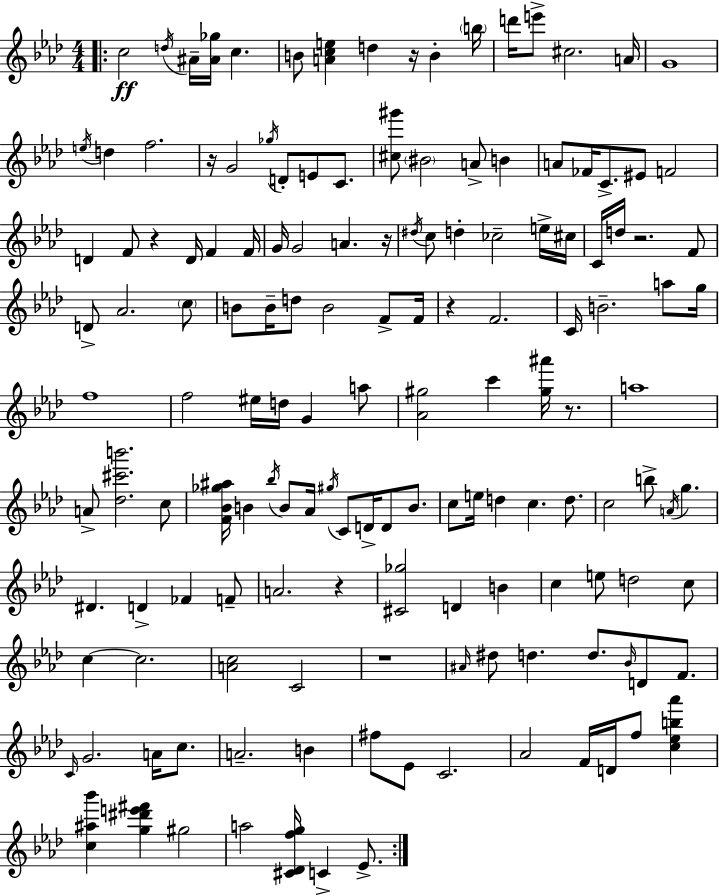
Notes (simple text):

C5/h {D5/s} A#4/s [A#4,Gb5]/s C5/q. B4/e [A4,C5,E5]/q D5/q R/s B4/q B5/s D6/s E6/e C#5/h. A4/s G4/w {E5/s} D5/q F5/h. R/s G4/h {Gb5/s} D4/e E4/e C4/e. [C#5,G#6]/e B#4/h A4/e B4/q A4/e Fb4/s C4/e. E#4/e F4/h D4/q F4/e R/q D4/s F4/q F4/s G4/s G4/h A4/q. R/s {D#5/s} C5/e D5/q Cb5/h E5/s C#5/s C4/s D5/s R/h. F4/e D4/e Ab4/h. C5/e B4/e B4/s D5/e B4/h F4/e F4/s R/q F4/h. C4/s B4/h. A5/e G5/s F5/w F5/h E#5/s D5/s G4/q A5/e [Ab4,G#5]/h C6/q [G#5,A#6]/s R/e. A5/w A4/e [Db5,C#6,B6]/h. C5/e [F4,Bb4,Gb5,A#5]/s B4/q {Bb5/s} B4/e Ab4/s {G#5/s} C4/e D4/s D4/e B4/e. C5/e E5/s D5/q C5/q. D5/e. C5/h B5/e {A4/s} G5/q. D#4/q. D4/q Fb4/q F4/e A4/h. R/q [C#4,Gb5]/h D4/q B4/q C5/q E5/e D5/h C5/e C5/q C5/h. [A4,C5]/h C4/h R/w {A#4/s} D#5/e D5/q. D5/e. {Bb4/s} D4/e F4/e. {C4/s} G4/h. A4/s C5/e. A4/h. B4/q F#5/e Eb4/e C4/h. Ab4/h F4/s D4/s F5/e [C5,Eb5,B5,Ab6]/q [C5,A#5,Bb6]/q [G5,D#6,E6,F#6]/q G#5/h A5/h [C#4,Db4,F5,G5]/s C4/q Eb4/e.